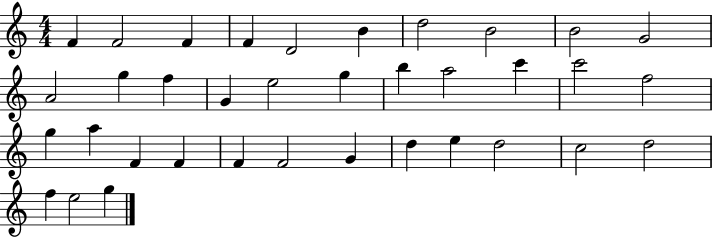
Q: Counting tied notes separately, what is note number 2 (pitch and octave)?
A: F4